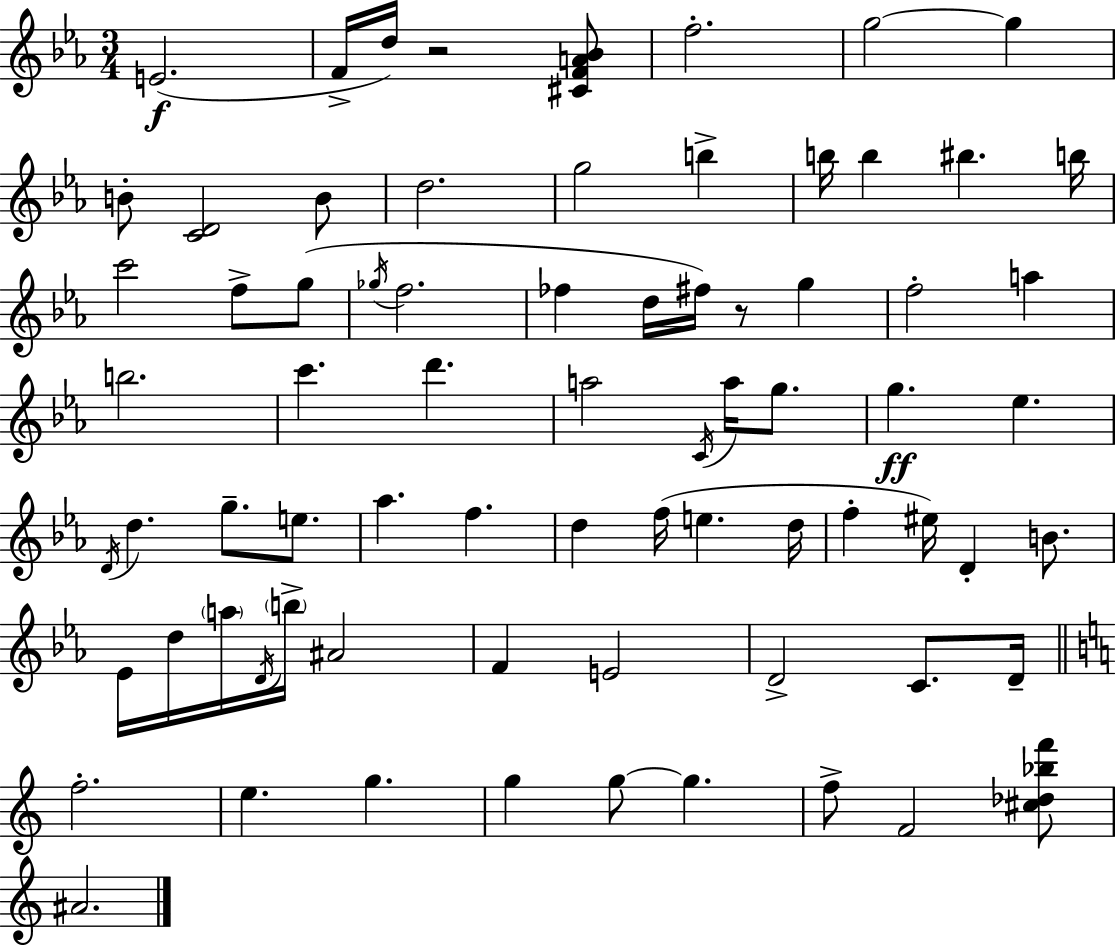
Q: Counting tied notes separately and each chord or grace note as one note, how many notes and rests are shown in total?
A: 74